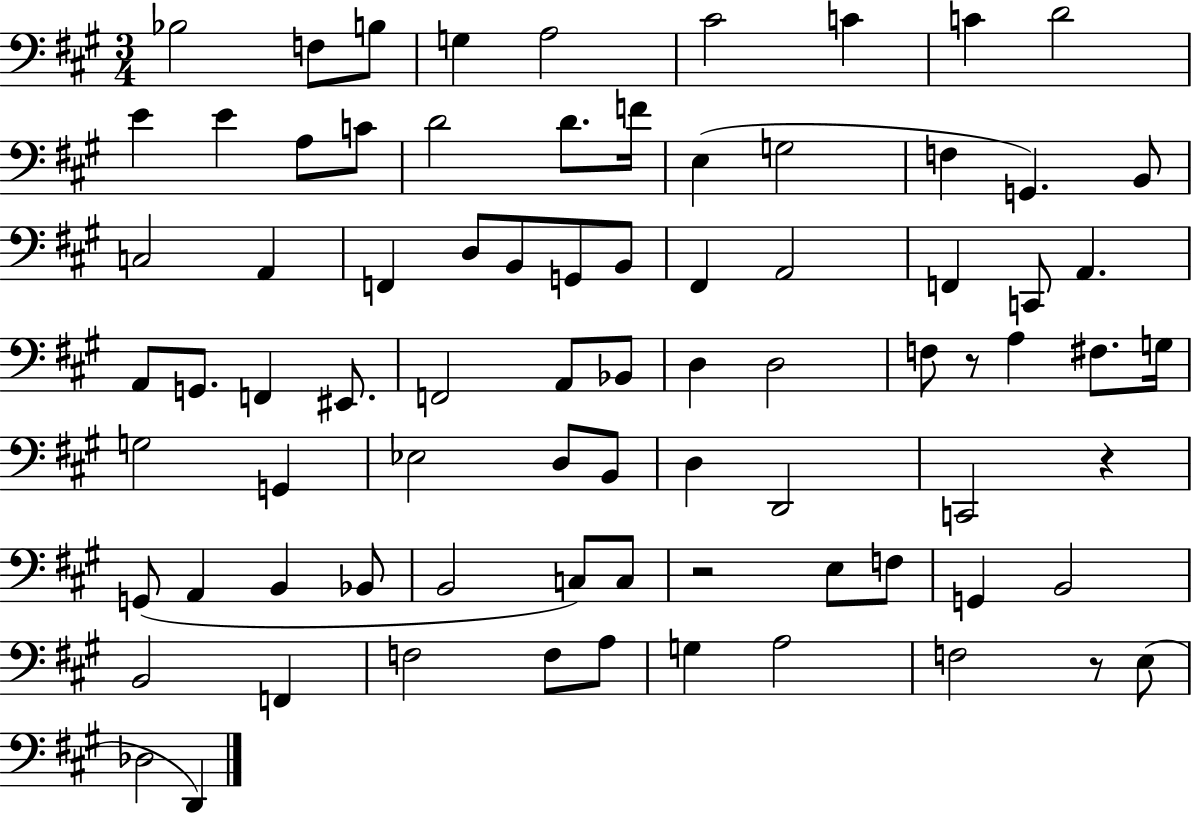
X:1
T:
M:3/4
L:1/8
K:A clef=bass
_B,4 =F, =B, | =G,2 A,4 | C4 =C2 | =C2 D4 |
E2 E2 A, =C | D4 D3/2 =F/2 | (E,2 =G,4 | =F,2 =G,,3) B,, |
=C,4 A,,2 | =F,,2 D, B,, =G,, B,, | F,,2 A,,4 | =F,,2 =C,, A,,3 |
A,, =G,,3/2 =F,,2 ^E,,3/2 | =F,,4 A,, _B,, | D,2 D,4 | =F, z A,2 ^F,3/2 =G,/2 |
=G,4 =G,,2 | _E,4 D, B,, | D,2 D,,4 | =C,,4 z2 |
(=G,, A,,2 B,,2 _B,, | B,,4 =C,) =C, | z4 E, =F, | =G,,2 B,,4 |
B,,4 =F,,2 | =F,4 =F, A, | =G,2 A,4 | =F,4 z (E, |
_D,4 =D,,2) |]